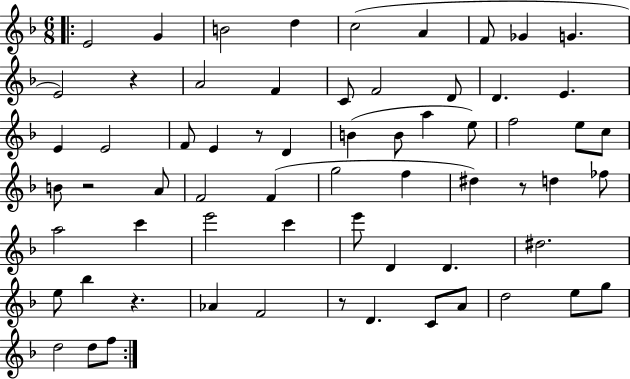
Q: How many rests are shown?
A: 6